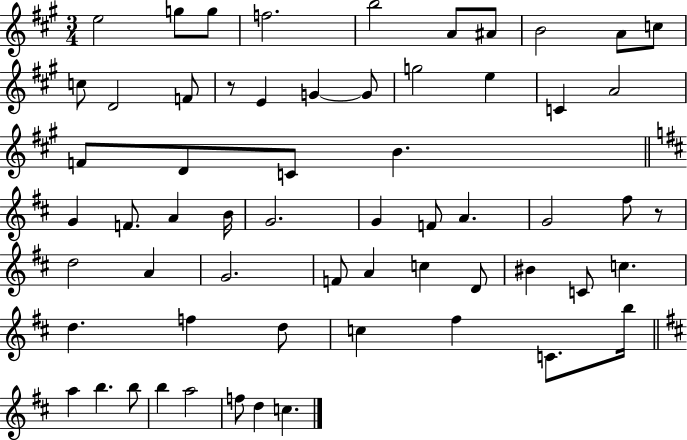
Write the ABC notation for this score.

X:1
T:
M:3/4
L:1/8
K:A
e4 =g =g | =f6 | b4 A ^A | B4 A =c |
=c D4 =F | z E2 =G2- =G | =g4 e2 | =C2 A4 |
=F D =C B3 ||
K:D
G2 =F3/2 A2 B/2 | G6 | G2 =F A3 | G4 f z |
d4 A2 | G6 | =F A2 =c2 D | ^B2 =C =c3 |
d3 =f2 d | =c2 f2 =C3/2 b/2 ||
K:D
a2 b3 b | b2 a4 | =f d2 =c3 |]